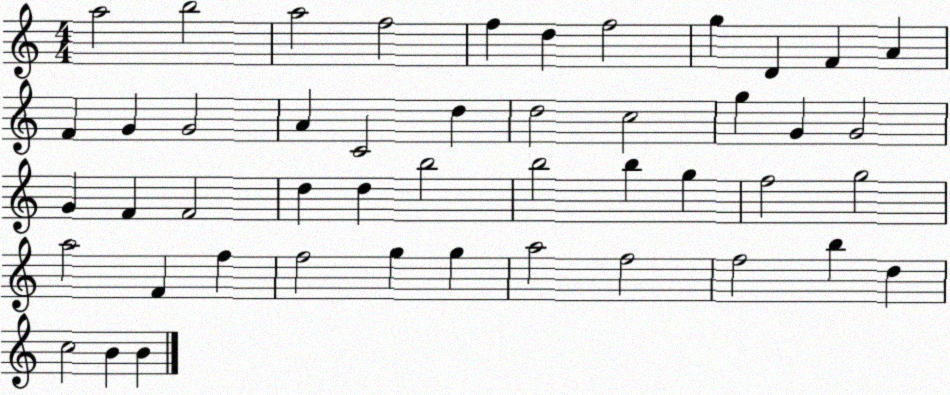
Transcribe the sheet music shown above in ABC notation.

X:1
T:
M:4/4
L:1/8
K:C
a4 b4 | a4 f4 | f2 d2 f4 | g2 D2 F2 A2 |
F2 G2 G4 | A2 C4 d2 | d4 c4 | g2 G2 G4 |
G2 F2 F4 | d2 d2 b4 | b4 b2 g2 | f4 g4 |
a4 F2 f2 | f4 g2 g2 | a4 f4 | f4 b2 d2 |
c4 B2 B2 |]